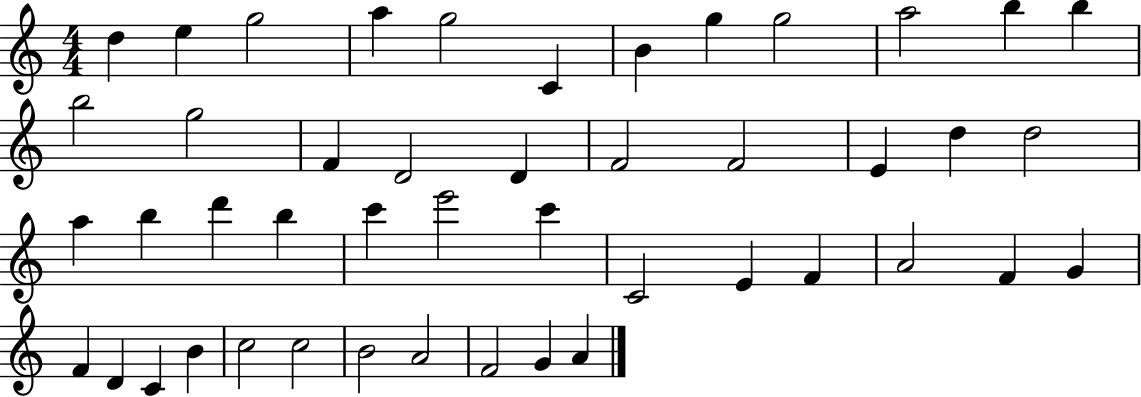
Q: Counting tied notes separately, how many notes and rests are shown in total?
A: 46